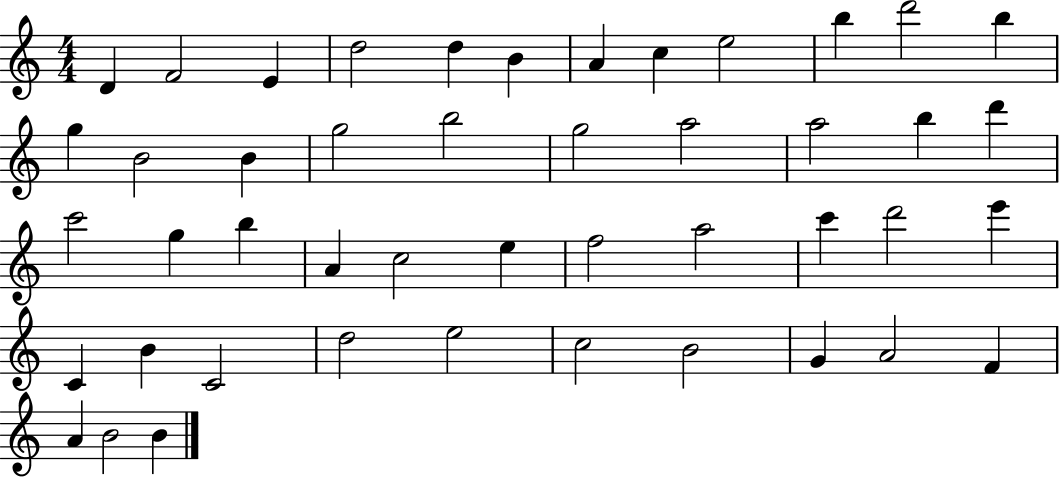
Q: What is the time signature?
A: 4/4